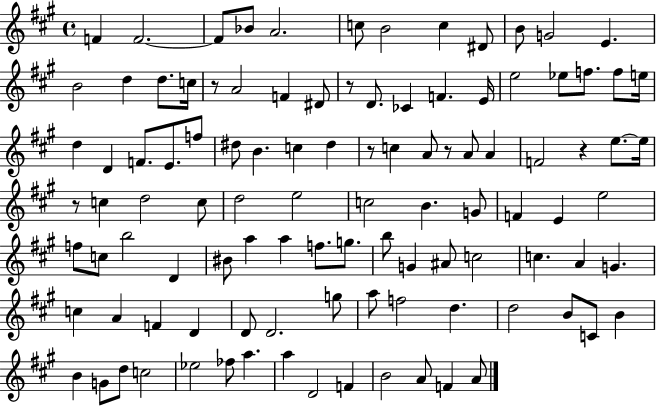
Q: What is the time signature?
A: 4/4